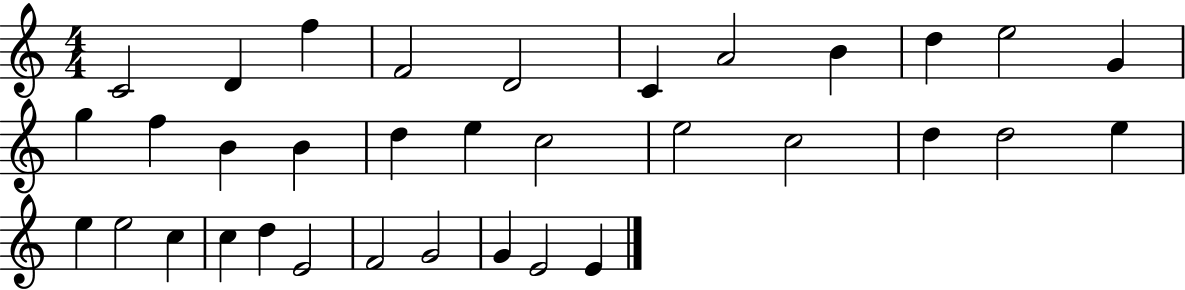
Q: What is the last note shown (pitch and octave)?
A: E4